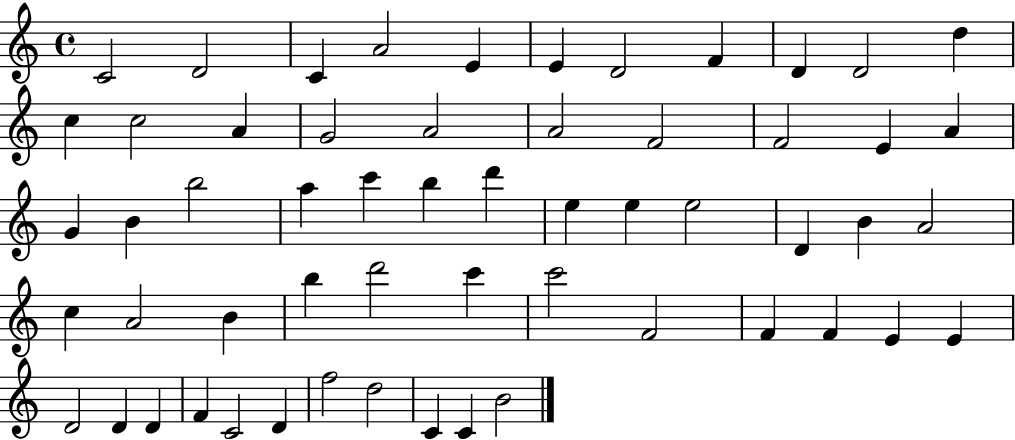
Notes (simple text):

C4/h D4/h C4/q A4/h E4/q E4/q D4/h F4/q D4/q D4/h D5/q C5/q C5/h A4/q G4/h A4/h A4/h F4/h F4/h E4/q A4/q G4/q B4/q B5/h A5/q C6/q B5/q D6/q E5/q E5/q E5/h D4/q B4/q A4/h C5/q A4/h B4/q B5/q D6/h C6/q C6/h F4/h F4/q F4/q E4/q E4/q D4/h D4/q D4/q F4/q C4/h D4/q F5/h D5/h C4/q C4/q B4/h